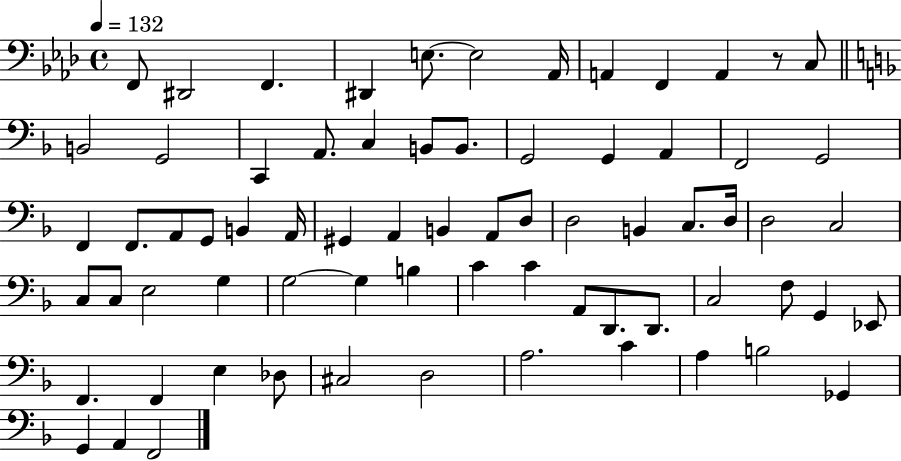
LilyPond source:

{
  \clef bass
  \time 4/4
  \defaultTimeSignature
  \key aes \major
  \tempo 4 = 132
  f,8 dis,2 f,4. | dis,4 e8.~ e2 aes,16 | a,4 f,4 a,4 r8 c8 | \bar "||" \break \key f \major b,2 g,2 | c,4 a,8. c4 b,8 b,8. | g,2 g,4 a,4 | f,2 g,2 | \break f,4 f,8. a,8 g,8 b,4 a,16 | gis,4 a,4 b,4 a,8 d8 | d2 b,4 c8. d16 | d2 c2 | \break c8 c8 e2 g4 | g2~ g4 b4 | c'4 c'4 a,8 d,8. d,8. | c2 f8 g,4 ees,8 | \break f,4. f,4 e4 des8 | cis2 d2 | a2. c'4 | a4 b2 ges,4 | \break g,4 a,4 f,2 | \bar "|."
}